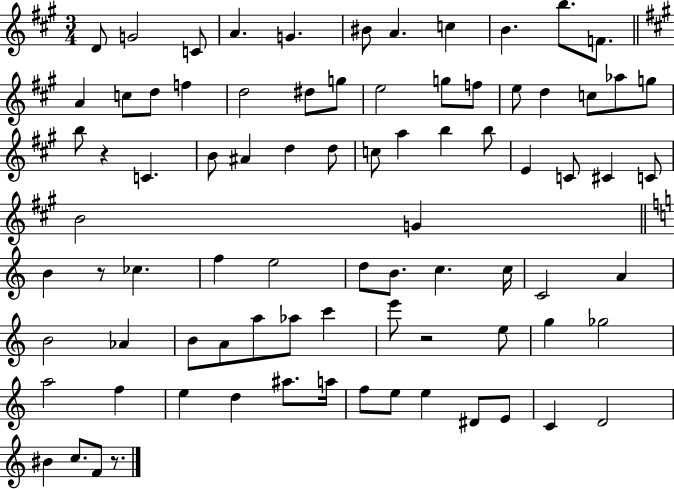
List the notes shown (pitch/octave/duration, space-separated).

D4/e G4/h C4/e A4/q. G4/q. B#4/e A4/q. C5/q B4/q. B5/e. F4/e. A4/q C5/e D5/e F5/q D5/h D#5/e G5/e E5/h G5/e F5/e E5/e D5/q C5/e Ab5/e G5/e B5/e R/q C4/q. B4/e A#4/q D5/q D5/e C5/e A5/q B5/q B5/e E4/q C4/e C#4/q C4/e B4/h G4/q B4/q R/e Cb5/q. F5/q E5/h D5/e B4/e. C5/q. C5/s C4/h A4/q B4/h Ab4/q B4/e A4/e A5/e Ab5/e C6/q E6/e R/h E5/e G5/q Gb5/h A5/h F5/q E5/q D5/q A#5/e. A5/s F5/e E5/e E5/q D#4/e E4/e C4/q D4/h B#4/q C5/e. F4/e R/e.